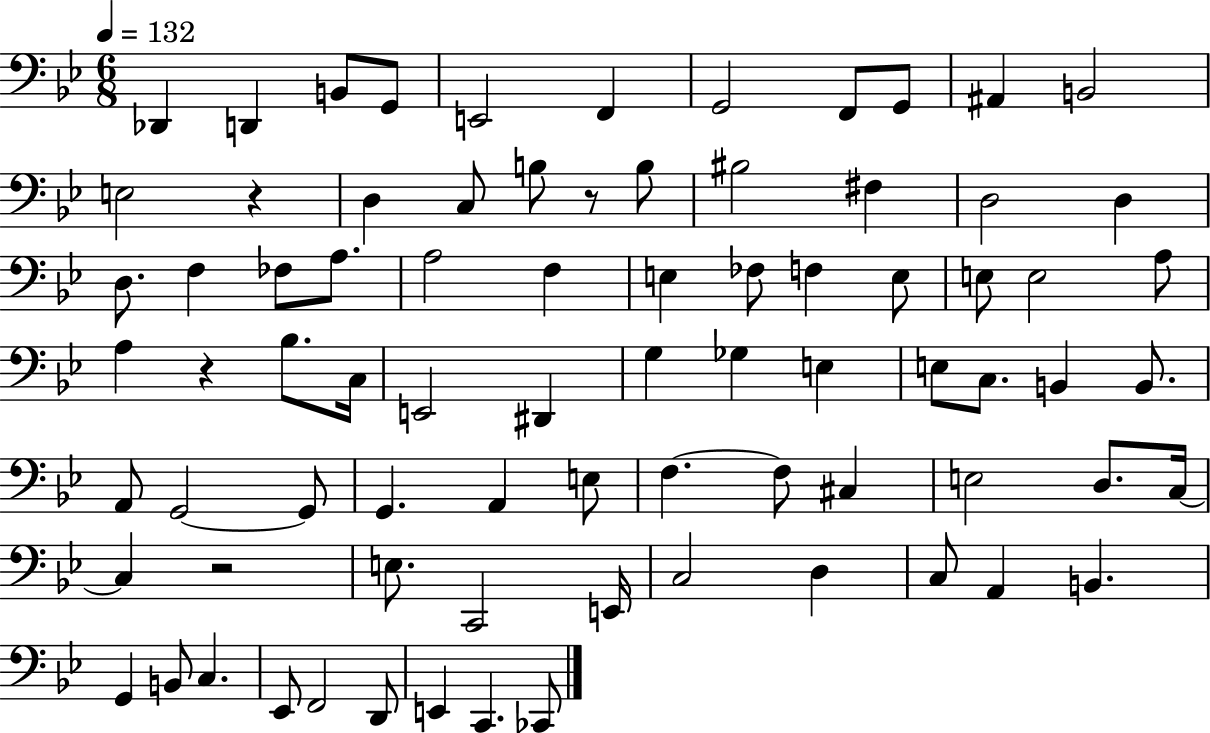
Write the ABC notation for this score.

X:1
T:
M:6/8
L:1/8
Q:1/4=132
K:Bb clef=bass
_D,,2 =D,,2 =B,, G,, | =E,,4 F,,2 | G,,4 F,, G,, | ^A,,2 =B,,4 |
=E,4 z2 | D,2 C, =B, z =B, | ^B,4 ^F,2 | D,4 D,2 |
D,3/2 F,2 _F, A,3/2 | A,4 F,2 | =E,2 _F, =F,2 =E, | =E, =E,4 A, |
A,2 z2 B,3/2 C,/2 | =E,,4 ^D,,2 | G,2 _G,2 =E,2 | =E, C,3/2 =B,,2 =B,,3/2 |
A,, G,,4- G,, | G,,3 A,,2 =E, | F,3- F, ^C,2 | =E,4 D,3/2 C,/2- |
C,2 z4 | =E,3/2 C,,4 =E,,/2 | C,4 D,2 | C, A,,2 =B,,3 |
G,,2 =B,, C,3 | E,, F,,4 D,, | =E,,2 C,,3 _C,, |]